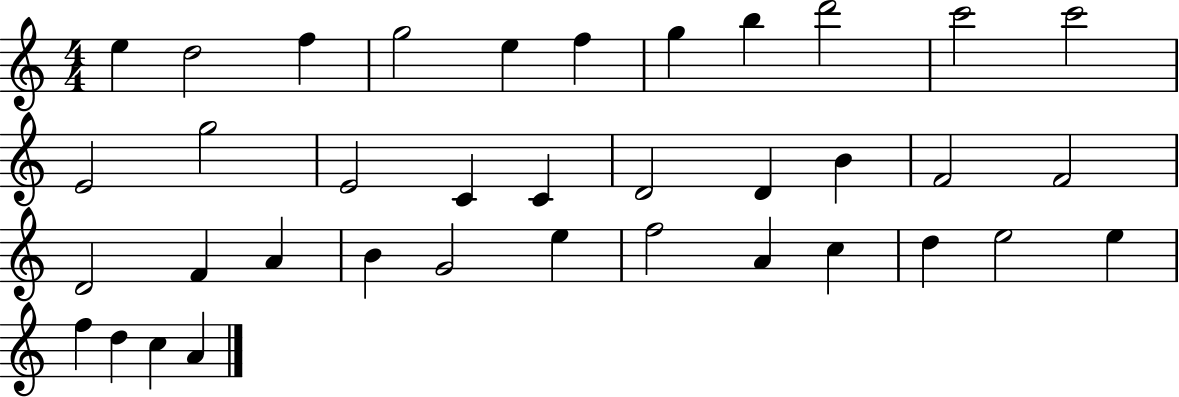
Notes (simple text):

E5/q D5/h F5/q G5/h E5/q F5/q G5/q B5/q D6/h C6/h C6/h E4/h G5/h E4/h C4/q C4/q D4/h D4/q B4/q F4/h F4/h D4/h F4/q A4/q B4/q G4/h E5/q F5/h A4/q C5/q D5/q E5/h E5/q F5/q D5/q C5/q A4/q